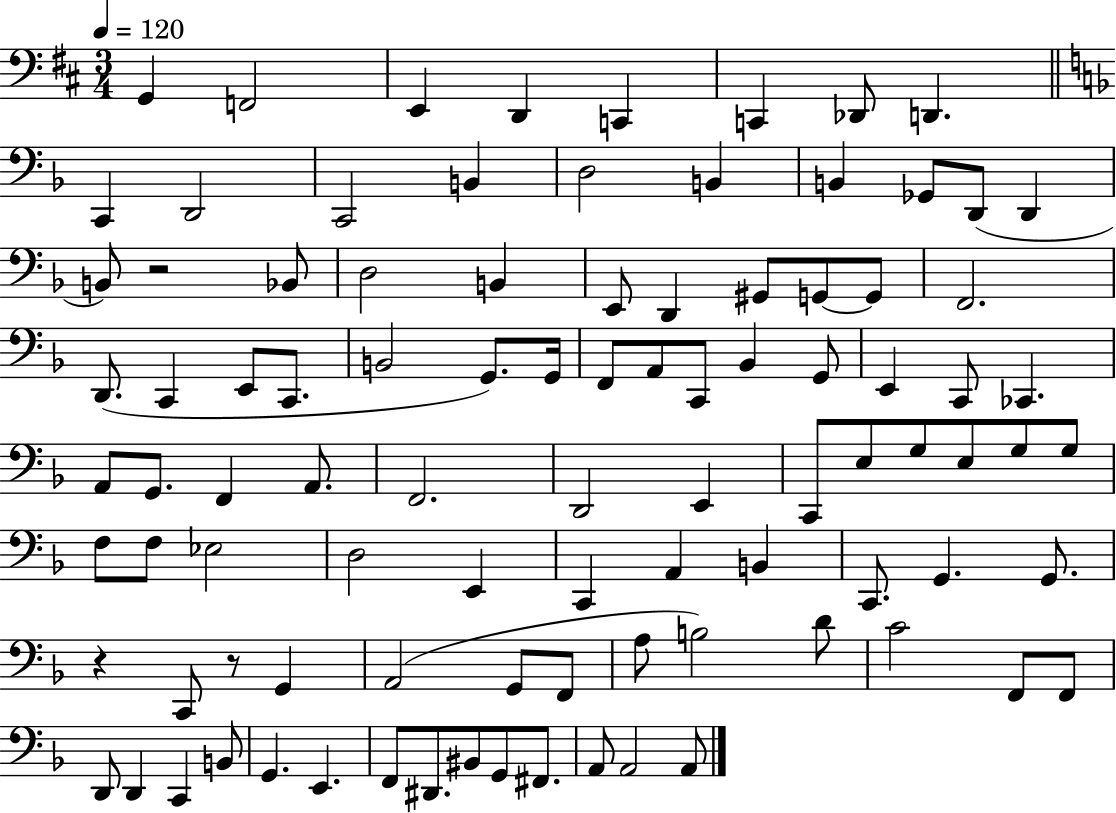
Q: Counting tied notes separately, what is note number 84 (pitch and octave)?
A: E2